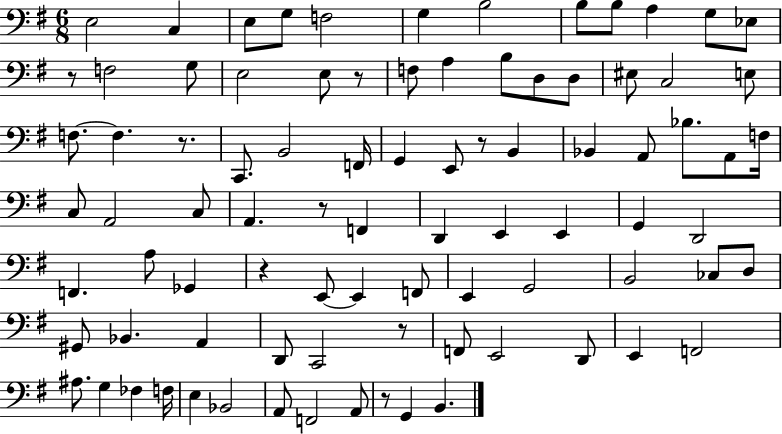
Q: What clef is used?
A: bass